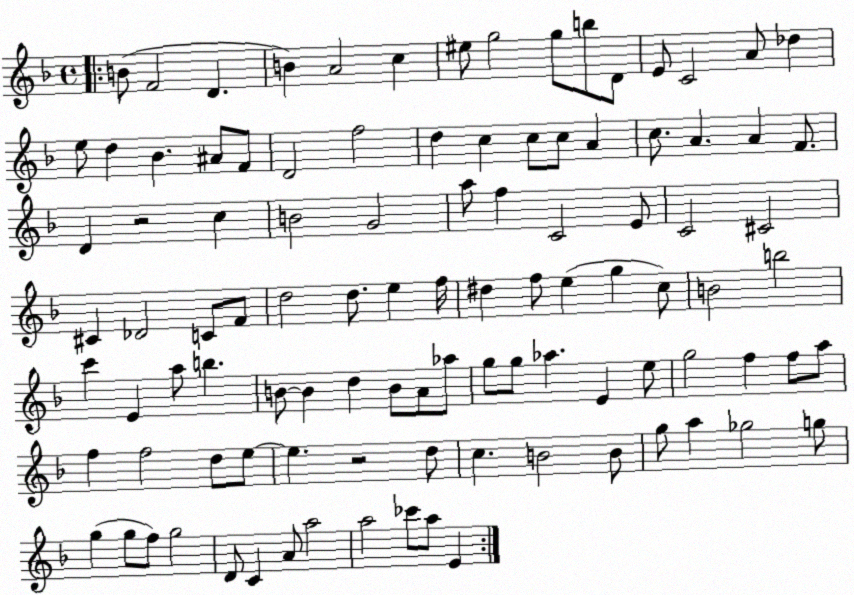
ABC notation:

X:1
T:
M:C
L:1/8
K:F
|: (=B F4 D3 | =B2) A4 c2 | ^e g4 g =b D | E C4 A _d2 |
e d2 B3 ^A F | D4 f4 | d2 c2 c c A2 | c3/2 A3 A2 F3/2 |
D2 z4 c2 | =B4 G4 | a f2 C4 E | C4 ^C4 |
^C2 _D4 =C F | d4 d3/2 e2 f/2 | ^d2 f (e2 g2 c) | =B4 =b4 |
c'2 E2 a =b3 | =B- =B2 d2 =B A _a | g g _a3 E2 e | g4 f2 f a |
f2 f4 d e- | e3 z4 d | c3 =B4 =B | g a2 _g4 =g |
(g2 g f) g4 | D C2 A a4 | a4 _c' a E2 :|